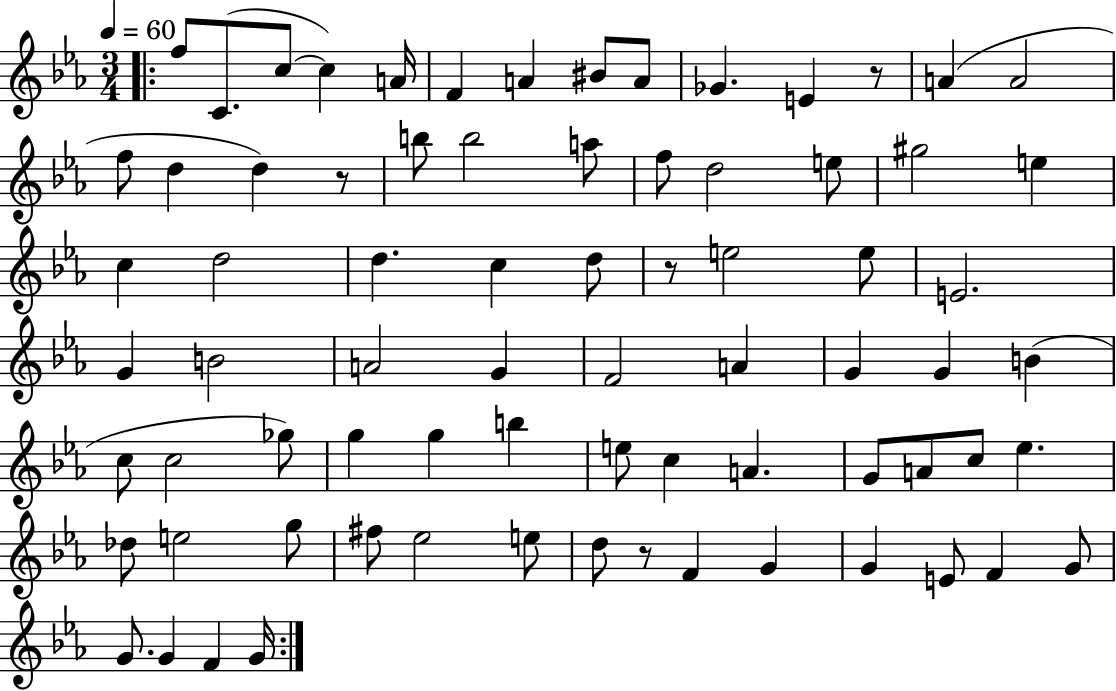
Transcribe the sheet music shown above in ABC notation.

X:1
T:
M:3/4
L:1/8
Q:1/4=60
K:Eb
|: f (C3/2 c- c2) =A/2 | F2 =A2 ^B =A | _G3 =E2 z | (=A2 =A4 |
f d2 d2) z | =b =b4 =a | f d4 =e | ^g4 =e2 |
c2 d4 | d3 c2 d | z =e4 =e | =E6 |
G2 =B4 | =A4 G2 | F4 =A2 | G2 G2 (=B2 |
c c4 _g) | g2 g2 =b2 | =e c2 =A3 | G =A c e3 |
_d =e4 g | ^f e4 =e | d z F2 G2 | G2 =E F2 G |
G3/2 G2 F2 G/2 :|